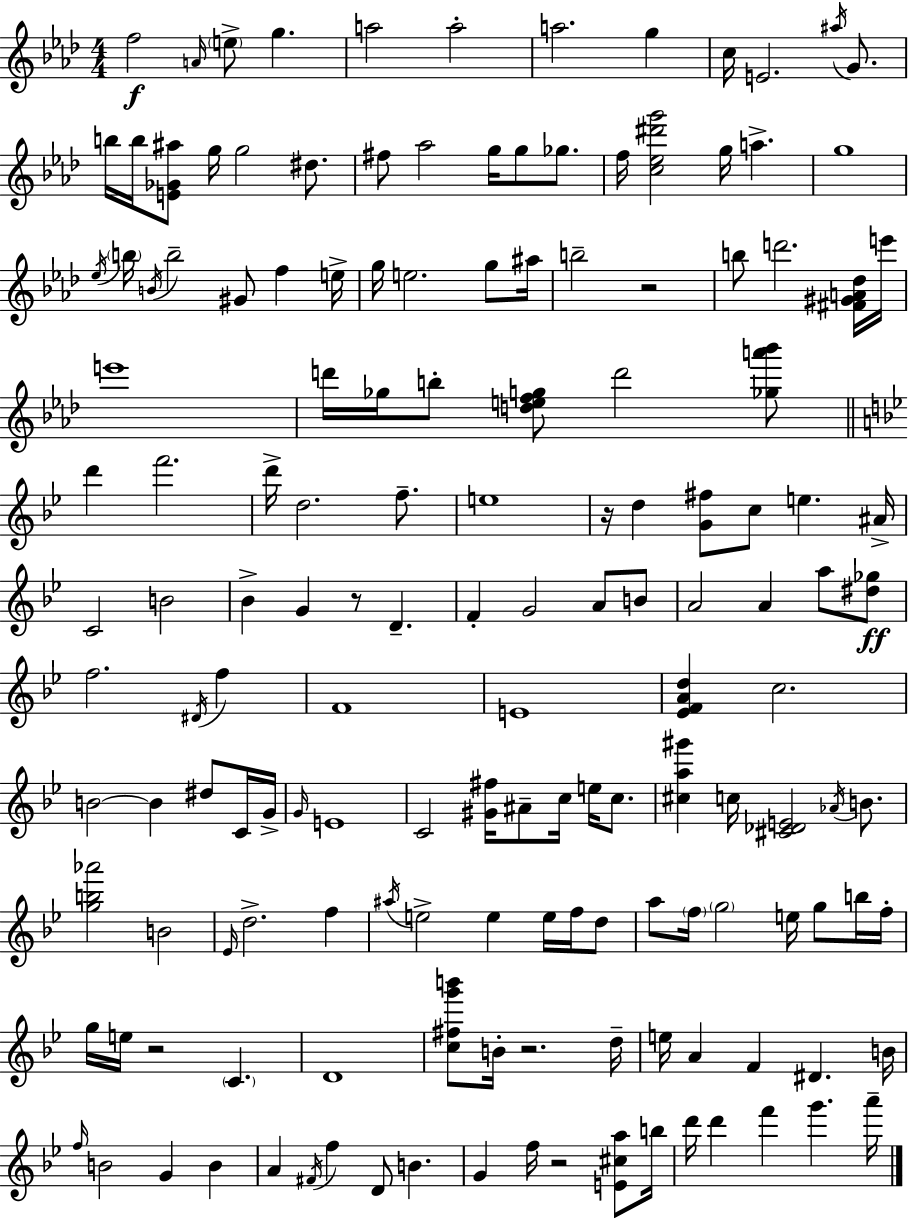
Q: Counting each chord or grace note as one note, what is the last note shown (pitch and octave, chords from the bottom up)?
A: A6